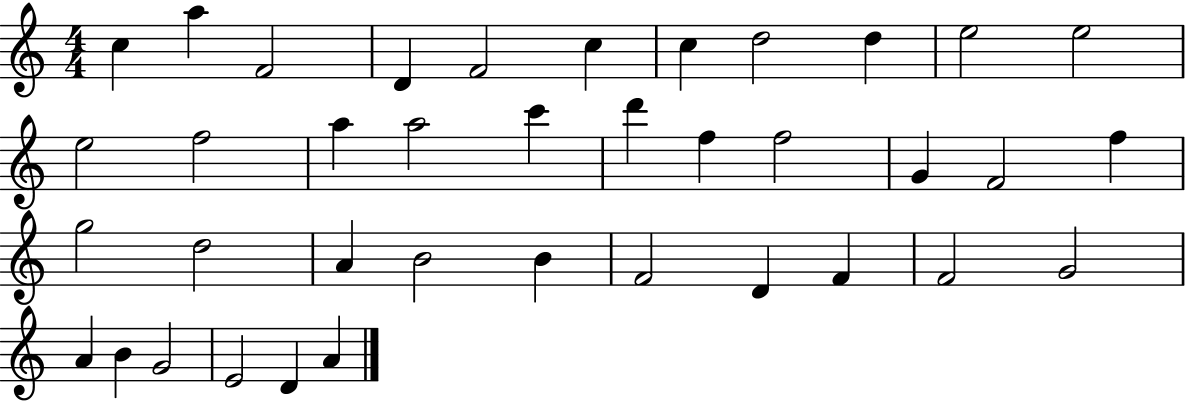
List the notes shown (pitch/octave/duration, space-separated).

C5/q A5/q F4/h D4/q F4/h C5/q C5/q D5/h D5/q E5/h E5/h E5/h F5/h A5/q A5/h C6/q D6/q F5/q F5/h G4/q F4/h F5/q G5/h D5/h A4/q B4/h B4/q F4/h D4/q F4/q F4/h G4/h A4/q B4/q G4/h E4/h D4/q A4/q